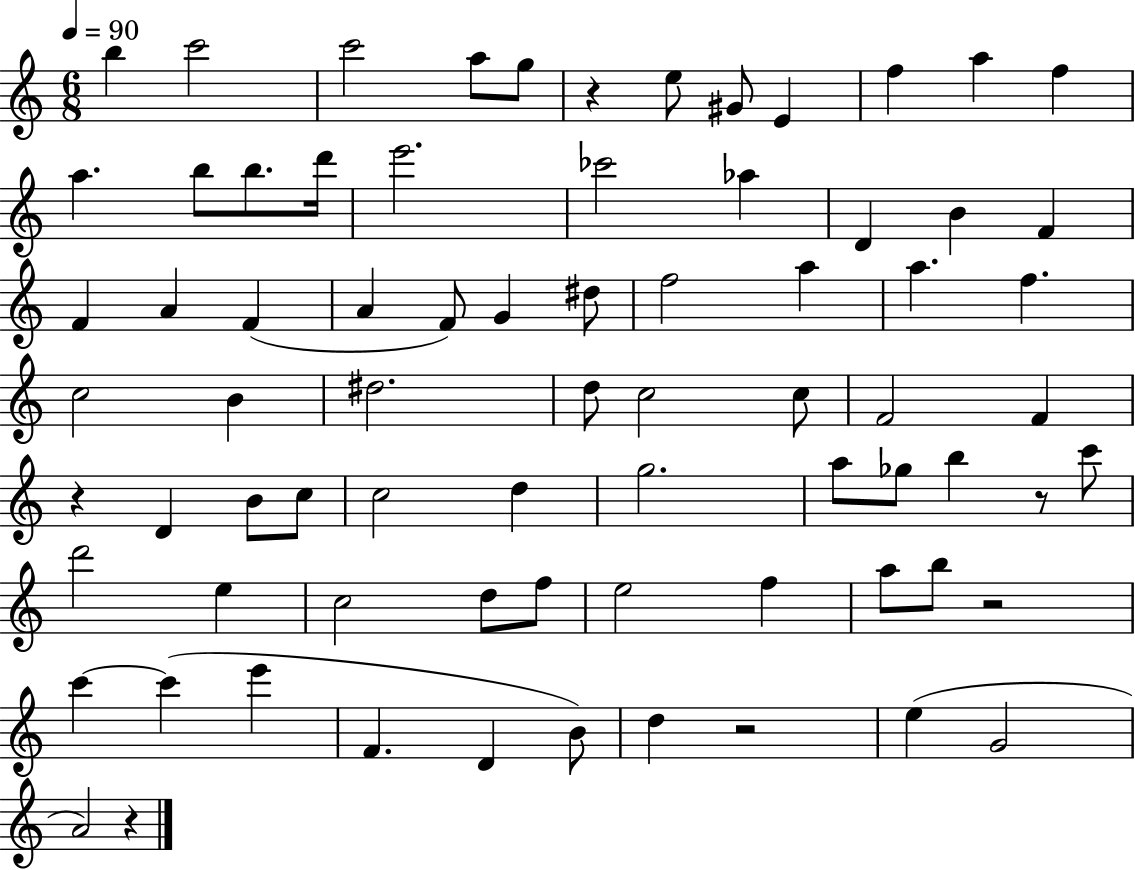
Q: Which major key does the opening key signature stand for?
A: C major